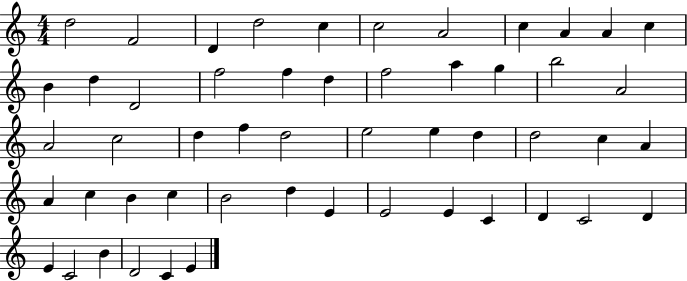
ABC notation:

X:1
T:
M:4/4
L:1/8
K:C
d4 F4 | D2 d4 c2 | c4 A4 | c2 A2 A2 c2 |
B2 d2 D4 | f4 f2 d2 | f4 a2 g2 | b4 A4 |
A4 c4 | d2 f2 d4 | e4 e2 d2 | d4 c2 A2 |
A2 c2 B2 c2 | B4 d2 E2 | E4 E2 C2 | D2 C4 D2 |
E2 C4 B2 | D4 C2 E2 |]